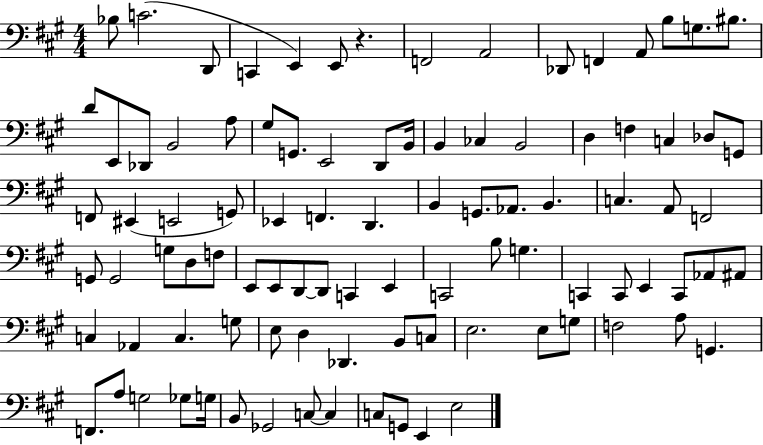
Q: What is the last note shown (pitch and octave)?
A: E3